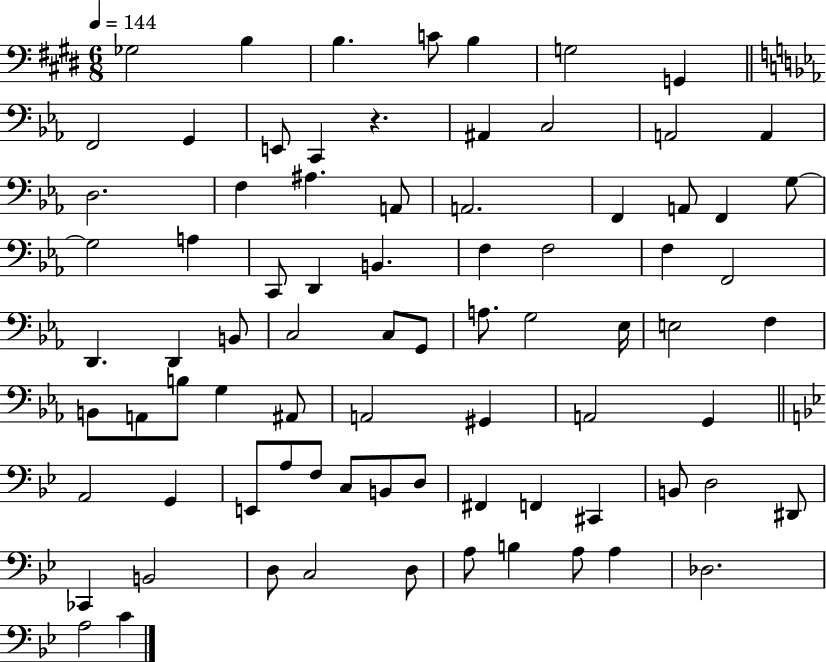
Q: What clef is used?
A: bass